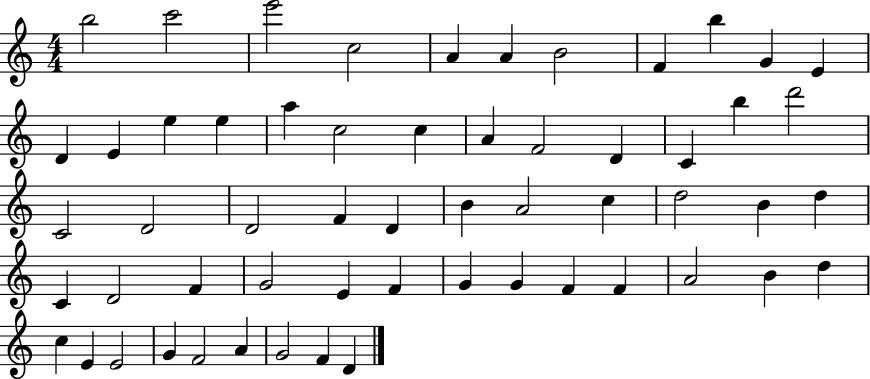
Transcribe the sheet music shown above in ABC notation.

X:1
T:
M:4/4
L:1/8
K:C
b4 c'4 | e'4 c4 | A2 A2 B4 | F2 b2 G2 E2 |
D2 E2 e2 e2 | a2 c4 c2 | A2 F4 D2 | C2 b2 d'4 |
C4 D4 | D4 F2 D2 | B2 A4 c2 | d4 B2 d2 |
C2 D4 F2 | G4 E2 F2 | G2 G2 F2 F2 | A4 B2 d2 |
c2 E2 E4 | G2 F4 A2 | G4 F2 D2 |]